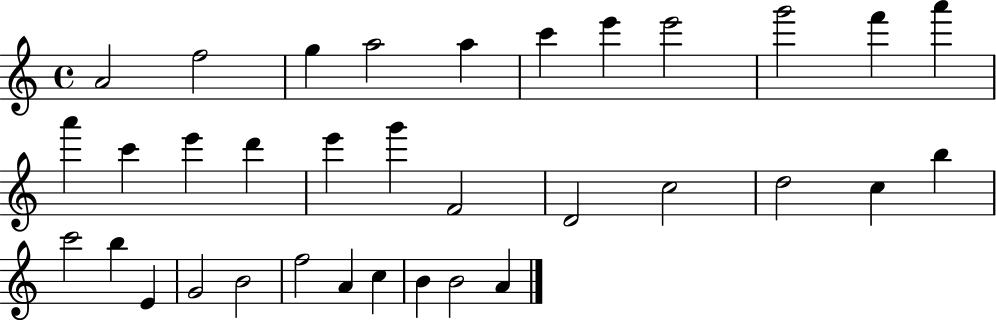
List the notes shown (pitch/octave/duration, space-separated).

A4/h F5/h G5/q A5/h A5/q C6/q E6/q E6/h G6/h F6/q A6/q A6/q C6/q E6/q D6/q E6/q G6/q F4/h D4/h C5/h D5/h C5/q B5/q C6/h B5/q E4/q G4/h B4/h F5/h A4/q C5/q B4/q B4/h A4/q